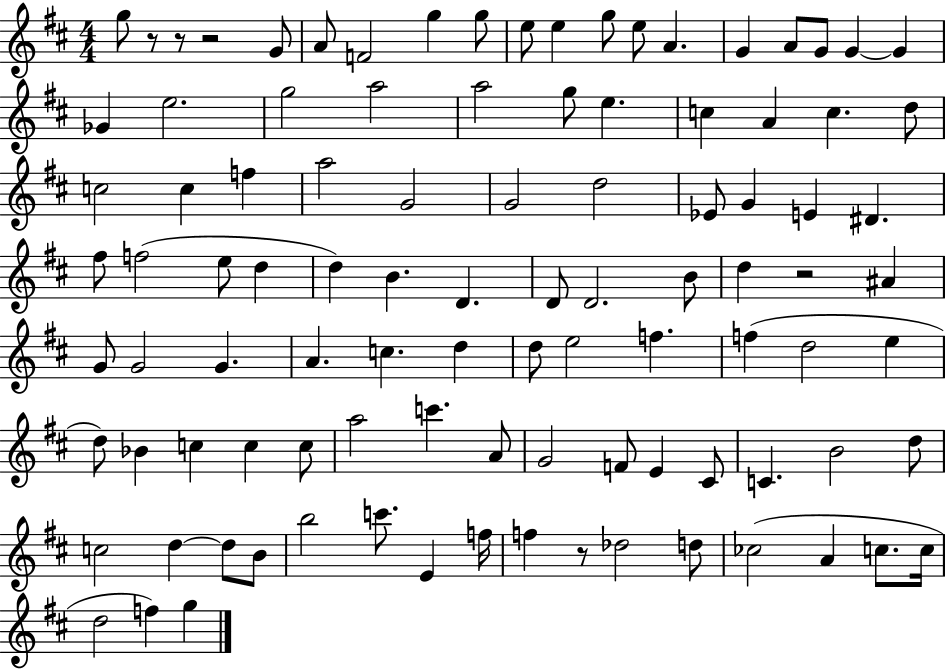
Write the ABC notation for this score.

X:1
T:
M:4/4
L:1/8
K:D
g z z z4 G | A =F4 g2 g | e e2 g e A3 | G2 A G G2- G2 |
_G2 e6 | g4 a4 | a4 g e3 | =c2 A2 =c3 d |
=c4 =c2 =f2 | a4 G4 | G4 d4 | _E G2 =E2 ^D3 |
f (=f4 e d2 | d2) B3 D3 | D D6 B | d2 z4 ^A2 |
G G4 G3 | A3 =c3 d2 | d e4 =f3 | (=f2 d4 e2 |
d) _B2 =c2 =c2 =c | a4 =c'3 A | G4 =F E2 C | =C3 B4 d |
=c4 d2- d B | b4 =c'3/2 E2 =f/2 | =f2 z _d4 =d | (_c4 A2 =c3/2 =c/2 |
d4 =f2) g2 |]